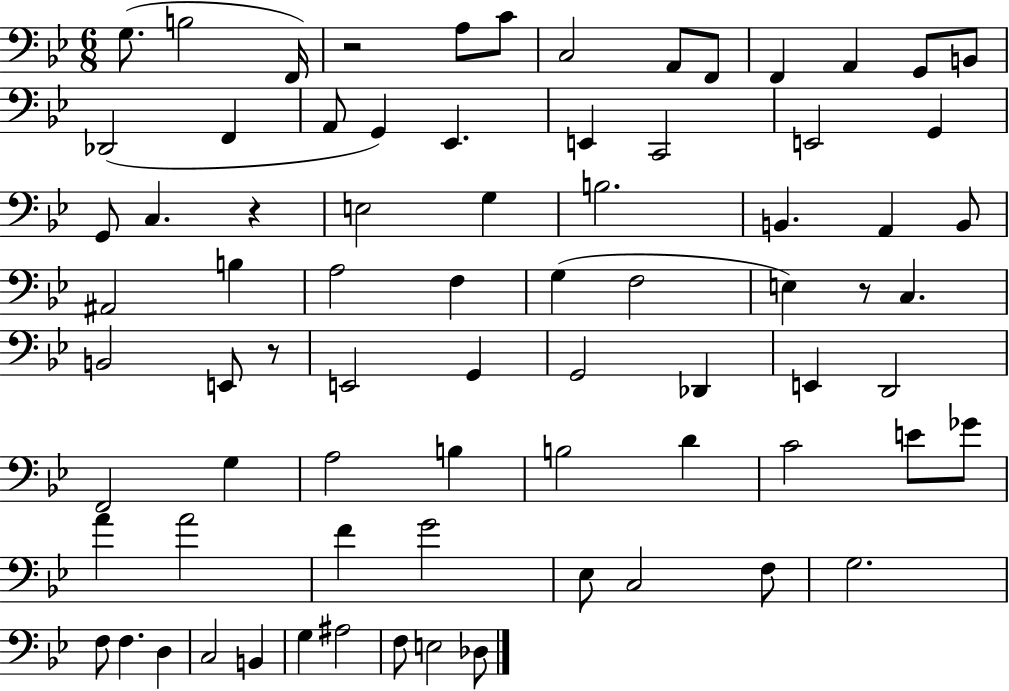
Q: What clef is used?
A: bass